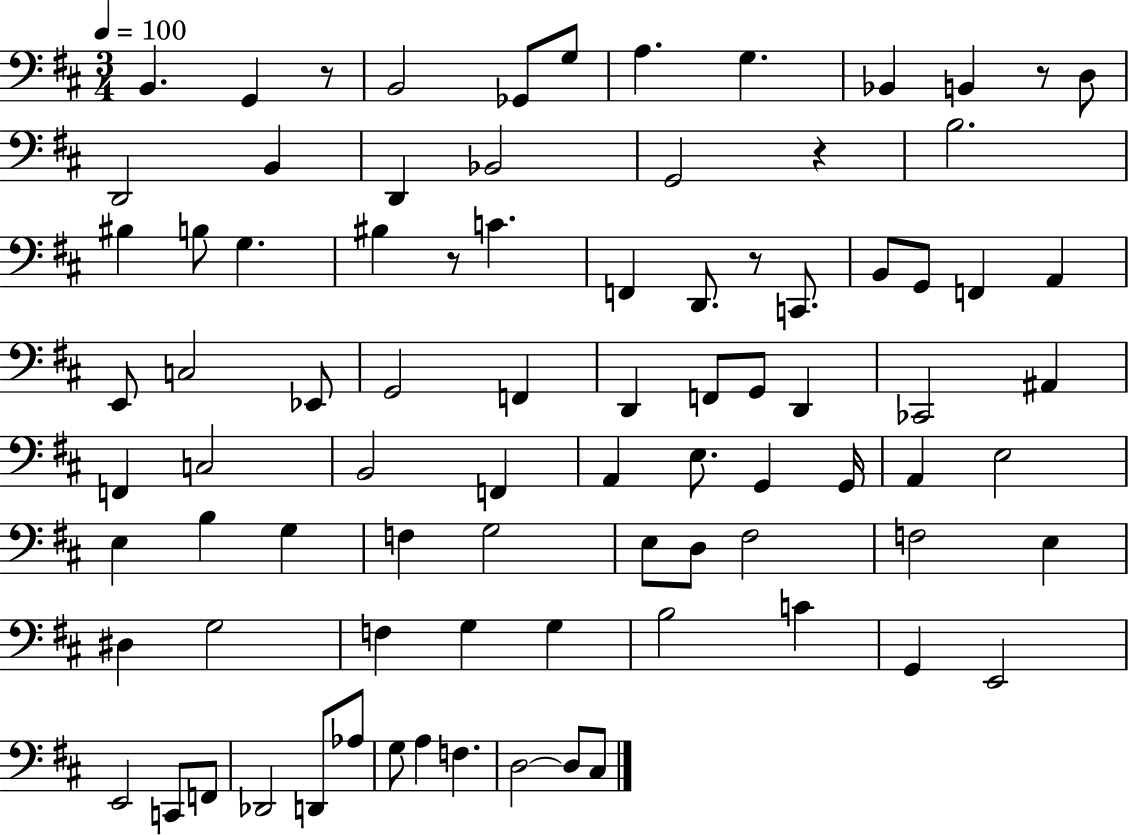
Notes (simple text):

B2/q. G2/q R/e B2/h Gb2/e G3/e A3/q. G3/q. Bb2/q B2/q R/e D3/e D2/h B2/q D2/q Bb2/h G2/h R/q B3/h. B#3/q B3/e G3/q. B#3/q R/e C4/q. F2/q D2/e. R/e C2/e. B2/e G2/e F2/q A2/q E2/e C3/h Eb2/e G2/h F2/q D2/q F2/e G2/e D2/q Cb2/h A#2/q F2/q C3/h B2/h F2/q A2/q E3/e. G2/q G2/s A2/q E3/h E3/q B3/q G3/q F3/q G3/h E3/e D3/e F#3/h F3/h E3/q D#3/q G3/h F3/q G3/q G3/q B3/h C4/q G2/q E2/h E2/h C2/e F2/e Db2/h D2/e Ab3/e G3/e A3/q F3/q. D3/h D3/e C#3/e